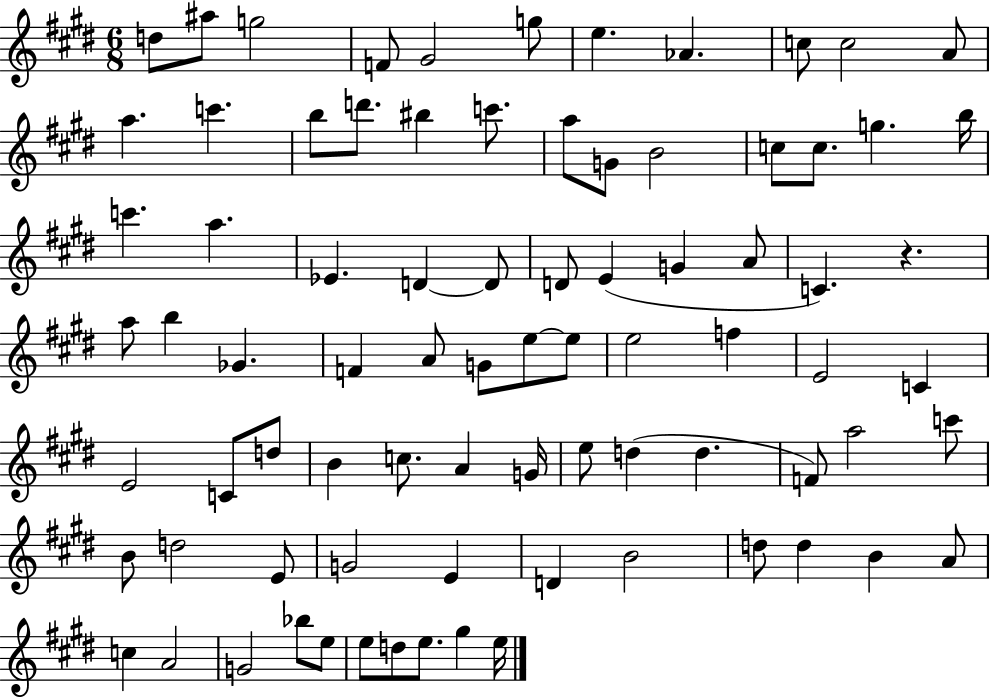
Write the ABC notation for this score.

X:1
T:
M:6/8
L:1/8
K:E
=d ^a =g4 | =F G4 =g | e3 _A3 | =c =c4 A |
a3 =c'3 | b =d'3/2 ^b2 =c'3/2 | a =G B4 | =c =c3/2 =g3 b/2 |
=c'3 a3 | _E3 =D2- =D | =D (E2 =G2 A | =C3) z3 |
a b2 _G3 | =F2 A =G e- e | e4 =f2 | E4 =C2 |
E4 =C =d | B2 =c3/2 A2 =G/2 | e (=d2 =d3 | =F) a4 =c' |
B =d4 E | =G4 E2 | =D2 B4 | =d =d2 B2 A |
=c2 A4 | =G4 _b e | e =d e3/2 g2 e/2 |]